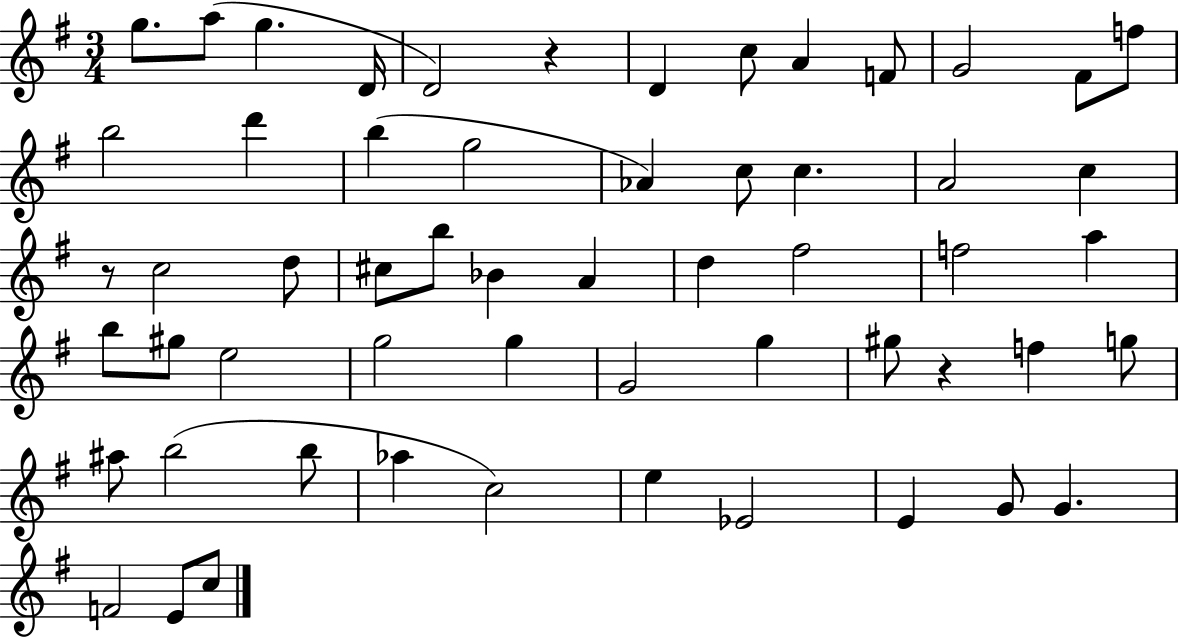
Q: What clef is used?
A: treble